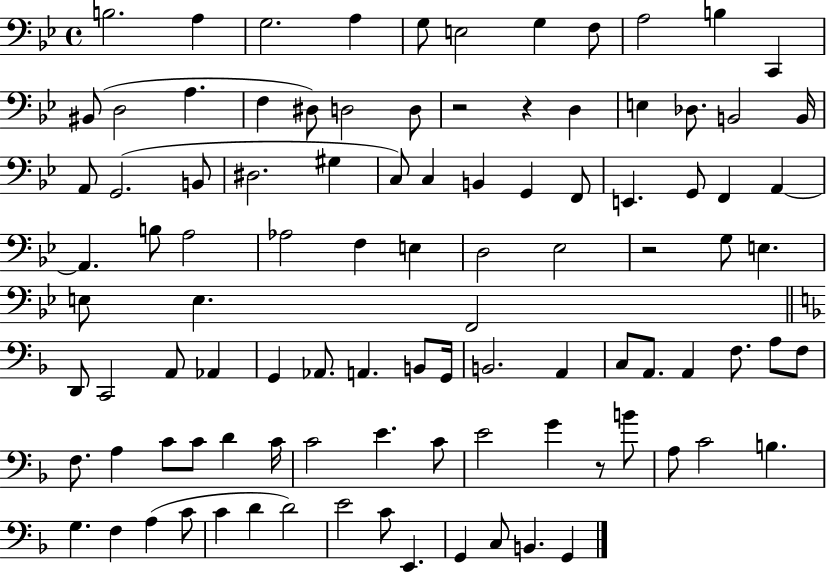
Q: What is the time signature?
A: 4/4